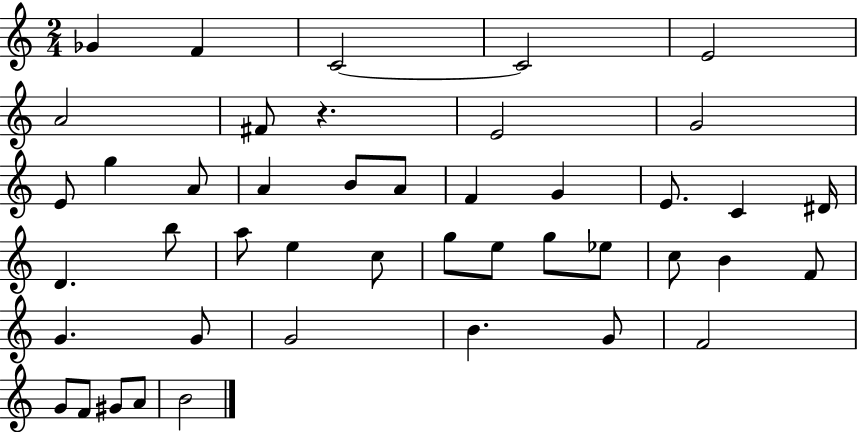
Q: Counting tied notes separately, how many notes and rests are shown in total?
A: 44